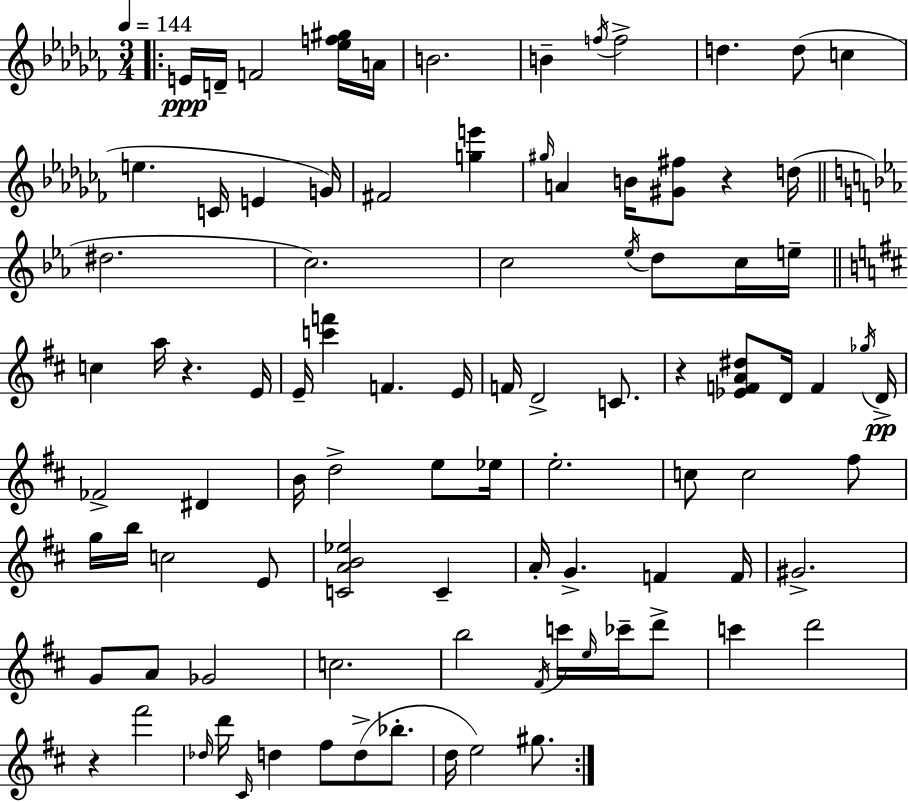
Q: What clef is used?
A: treble